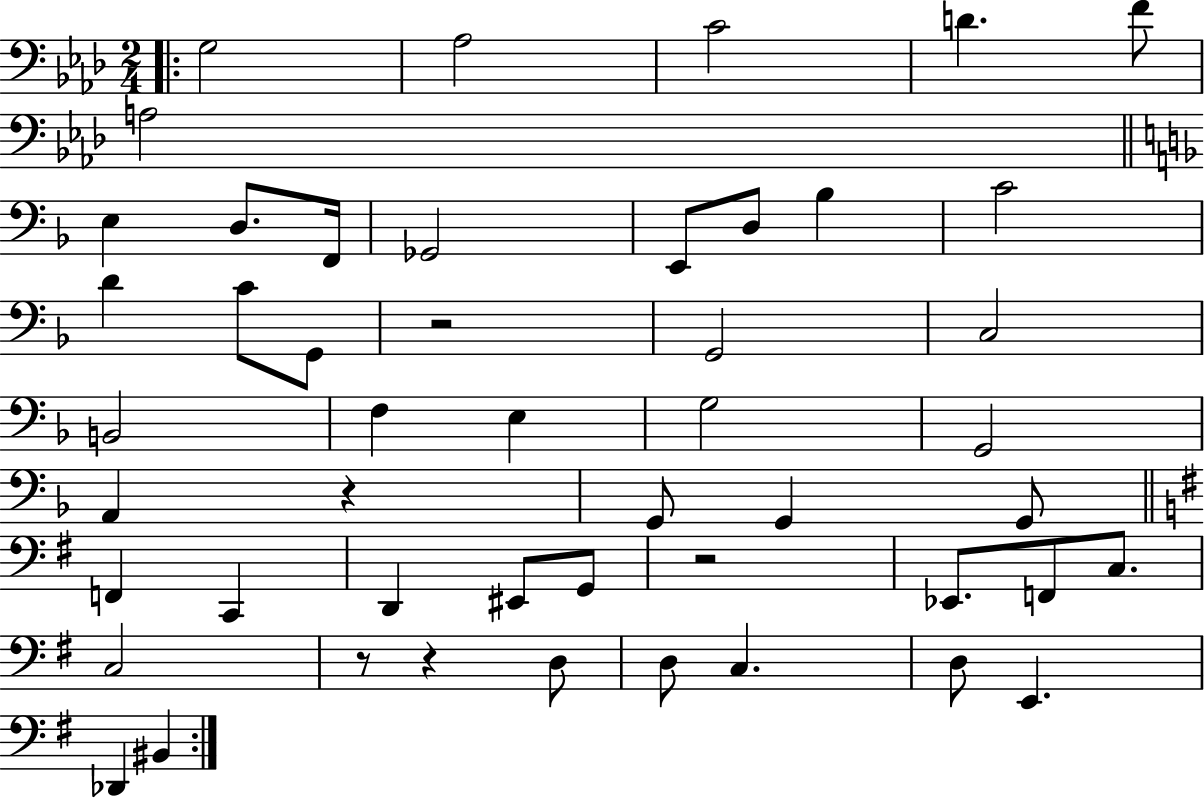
{
  \clef bass
  \numericTimeSignature
  \time 2/4
  \key aes \major
  \repeat volta 2 { \bar ".|:" g2 | aes2 | c'2 | d'4. f'8 | \break a2 | \bar "||" \break \key f \major e4 d8. f,16 | ges,2 | e,8 d8 bes4 | c'2 | \break d'4 c'8 g,8 | r2 | g,2 | c2 | \break b,2 | f4 e4 | g2 | g,2 | \break a,4 r4 | g,8 g,4 g,8 | \bar "||" \break \key e \minor f,4 c,4 | d,4 eis,8 g,8 | r2 | ees,8. f,8 c8. | \break c2 | r8 r4 d8 | d8 c4. | d8 e,4. | \break des,4 bis,4 | }
}